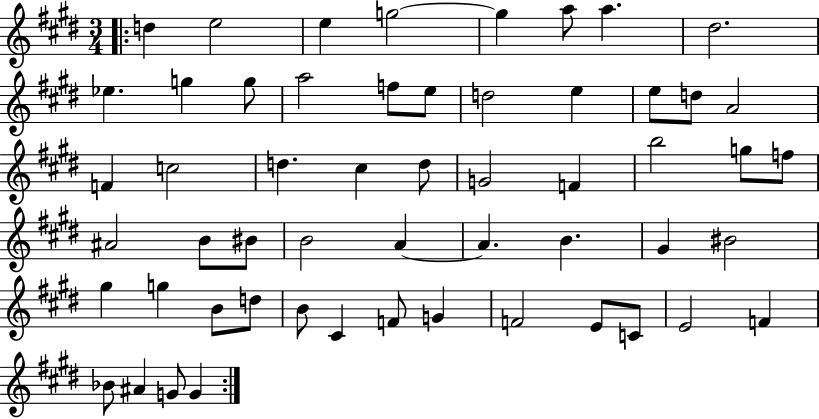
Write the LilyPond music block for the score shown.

{
  \clef treble
  \numericTimeSignature
  \time 3/4
  \key e \major
  \repeat volta 2 { \bar ".|:" d''4 e''2 | e''4 g''2~ | g''4 a''8 a''4. | dis''2. | \break ees''4. g''4 g''8 | a''2 f''8 e''8 | d''2 e''4 | e''8 d''8 a'2 | \break f'4 c''2 | d''4. cis''4 d''8 | g'2 f'4 | b''2 g''8 f''8 | \break ais'2 b'8 bis'8 | b'2 a'4~ | a'4. b'4. | gis'4 bis'2 | \break gis''4 g''4 b'8 d''8 | b'8 cis'4 f'8 g'4 | f'2 e'8 c'8 | e'2 f'4 | \break bes'8 ais'4 g'8 g'4 | }
}